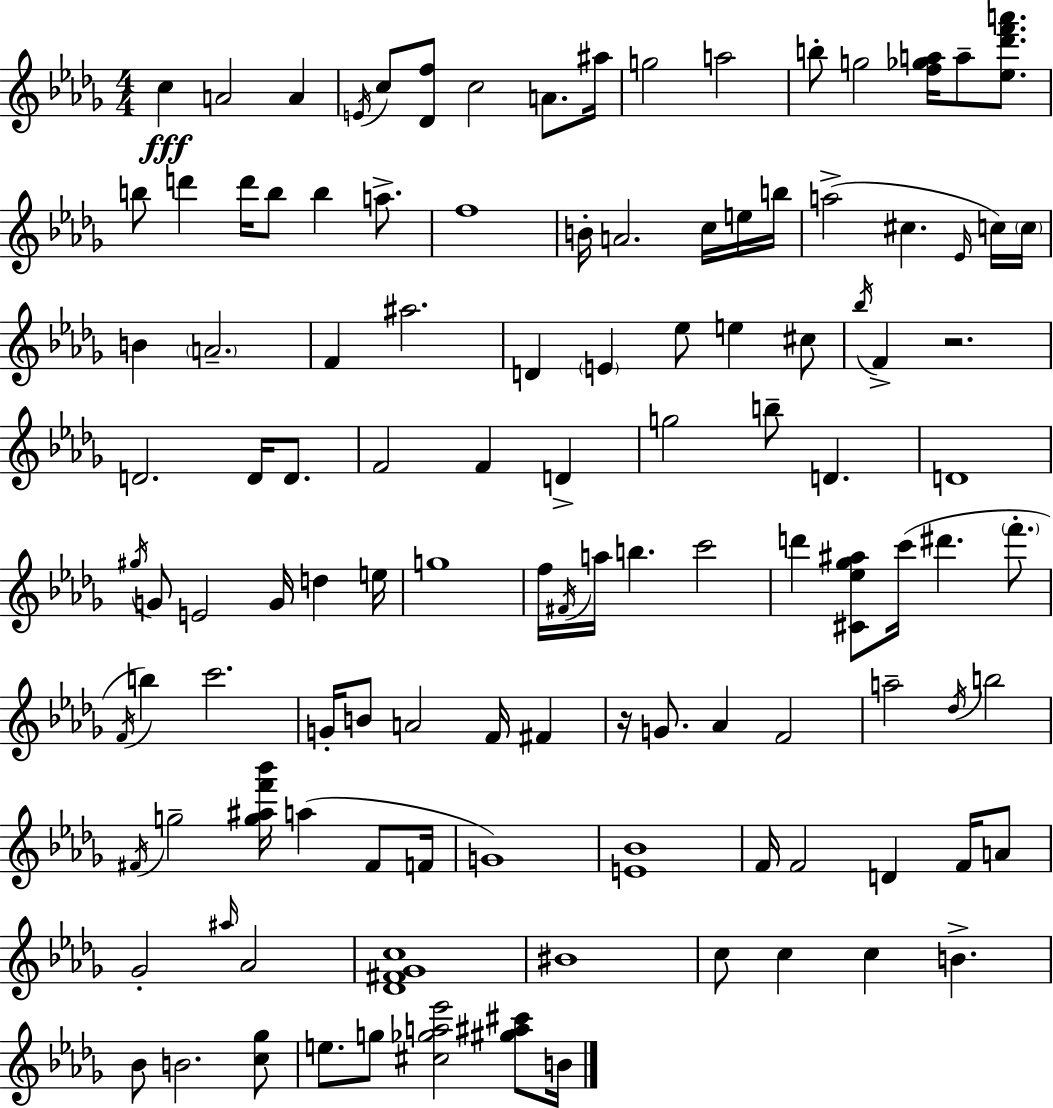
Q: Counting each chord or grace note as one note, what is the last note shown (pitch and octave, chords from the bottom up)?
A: B4